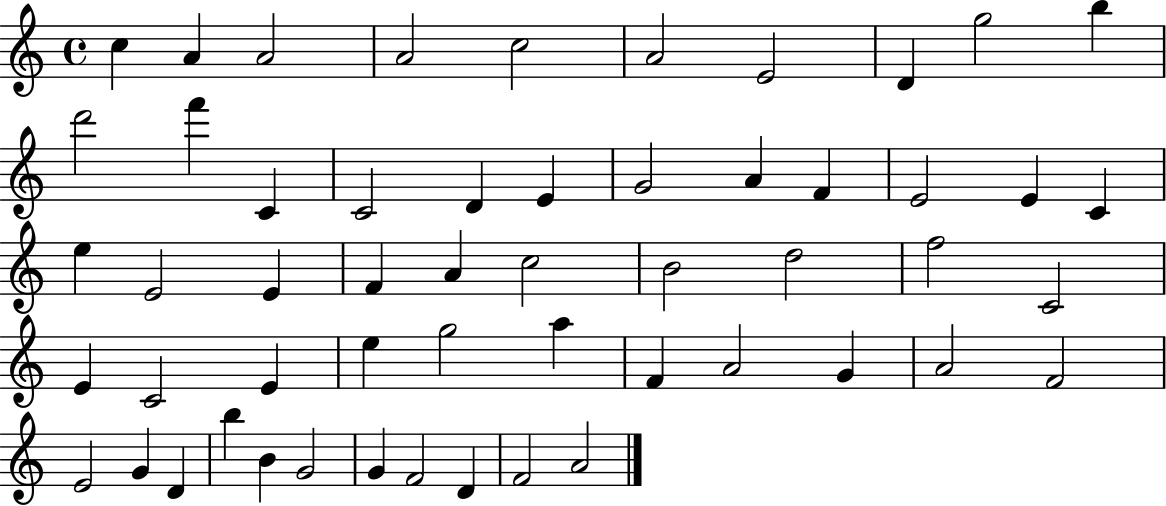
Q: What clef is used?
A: treble